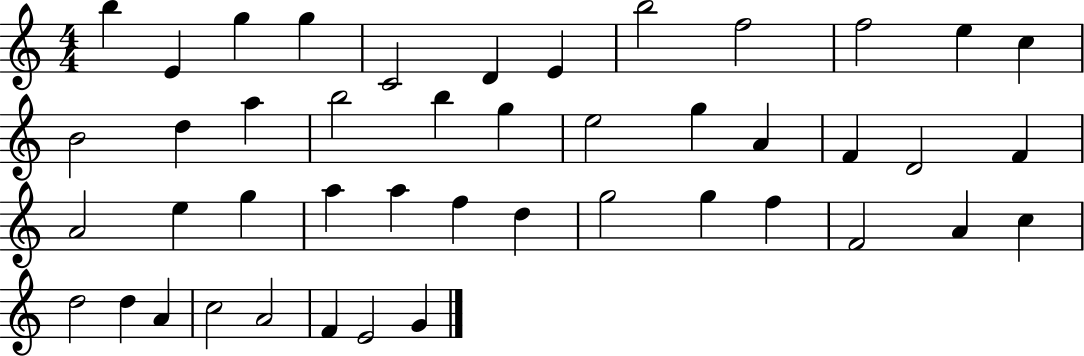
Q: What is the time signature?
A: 4/4